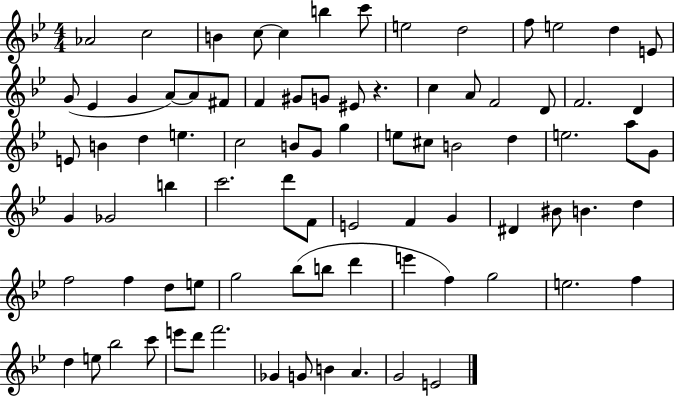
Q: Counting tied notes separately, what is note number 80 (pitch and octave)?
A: B4